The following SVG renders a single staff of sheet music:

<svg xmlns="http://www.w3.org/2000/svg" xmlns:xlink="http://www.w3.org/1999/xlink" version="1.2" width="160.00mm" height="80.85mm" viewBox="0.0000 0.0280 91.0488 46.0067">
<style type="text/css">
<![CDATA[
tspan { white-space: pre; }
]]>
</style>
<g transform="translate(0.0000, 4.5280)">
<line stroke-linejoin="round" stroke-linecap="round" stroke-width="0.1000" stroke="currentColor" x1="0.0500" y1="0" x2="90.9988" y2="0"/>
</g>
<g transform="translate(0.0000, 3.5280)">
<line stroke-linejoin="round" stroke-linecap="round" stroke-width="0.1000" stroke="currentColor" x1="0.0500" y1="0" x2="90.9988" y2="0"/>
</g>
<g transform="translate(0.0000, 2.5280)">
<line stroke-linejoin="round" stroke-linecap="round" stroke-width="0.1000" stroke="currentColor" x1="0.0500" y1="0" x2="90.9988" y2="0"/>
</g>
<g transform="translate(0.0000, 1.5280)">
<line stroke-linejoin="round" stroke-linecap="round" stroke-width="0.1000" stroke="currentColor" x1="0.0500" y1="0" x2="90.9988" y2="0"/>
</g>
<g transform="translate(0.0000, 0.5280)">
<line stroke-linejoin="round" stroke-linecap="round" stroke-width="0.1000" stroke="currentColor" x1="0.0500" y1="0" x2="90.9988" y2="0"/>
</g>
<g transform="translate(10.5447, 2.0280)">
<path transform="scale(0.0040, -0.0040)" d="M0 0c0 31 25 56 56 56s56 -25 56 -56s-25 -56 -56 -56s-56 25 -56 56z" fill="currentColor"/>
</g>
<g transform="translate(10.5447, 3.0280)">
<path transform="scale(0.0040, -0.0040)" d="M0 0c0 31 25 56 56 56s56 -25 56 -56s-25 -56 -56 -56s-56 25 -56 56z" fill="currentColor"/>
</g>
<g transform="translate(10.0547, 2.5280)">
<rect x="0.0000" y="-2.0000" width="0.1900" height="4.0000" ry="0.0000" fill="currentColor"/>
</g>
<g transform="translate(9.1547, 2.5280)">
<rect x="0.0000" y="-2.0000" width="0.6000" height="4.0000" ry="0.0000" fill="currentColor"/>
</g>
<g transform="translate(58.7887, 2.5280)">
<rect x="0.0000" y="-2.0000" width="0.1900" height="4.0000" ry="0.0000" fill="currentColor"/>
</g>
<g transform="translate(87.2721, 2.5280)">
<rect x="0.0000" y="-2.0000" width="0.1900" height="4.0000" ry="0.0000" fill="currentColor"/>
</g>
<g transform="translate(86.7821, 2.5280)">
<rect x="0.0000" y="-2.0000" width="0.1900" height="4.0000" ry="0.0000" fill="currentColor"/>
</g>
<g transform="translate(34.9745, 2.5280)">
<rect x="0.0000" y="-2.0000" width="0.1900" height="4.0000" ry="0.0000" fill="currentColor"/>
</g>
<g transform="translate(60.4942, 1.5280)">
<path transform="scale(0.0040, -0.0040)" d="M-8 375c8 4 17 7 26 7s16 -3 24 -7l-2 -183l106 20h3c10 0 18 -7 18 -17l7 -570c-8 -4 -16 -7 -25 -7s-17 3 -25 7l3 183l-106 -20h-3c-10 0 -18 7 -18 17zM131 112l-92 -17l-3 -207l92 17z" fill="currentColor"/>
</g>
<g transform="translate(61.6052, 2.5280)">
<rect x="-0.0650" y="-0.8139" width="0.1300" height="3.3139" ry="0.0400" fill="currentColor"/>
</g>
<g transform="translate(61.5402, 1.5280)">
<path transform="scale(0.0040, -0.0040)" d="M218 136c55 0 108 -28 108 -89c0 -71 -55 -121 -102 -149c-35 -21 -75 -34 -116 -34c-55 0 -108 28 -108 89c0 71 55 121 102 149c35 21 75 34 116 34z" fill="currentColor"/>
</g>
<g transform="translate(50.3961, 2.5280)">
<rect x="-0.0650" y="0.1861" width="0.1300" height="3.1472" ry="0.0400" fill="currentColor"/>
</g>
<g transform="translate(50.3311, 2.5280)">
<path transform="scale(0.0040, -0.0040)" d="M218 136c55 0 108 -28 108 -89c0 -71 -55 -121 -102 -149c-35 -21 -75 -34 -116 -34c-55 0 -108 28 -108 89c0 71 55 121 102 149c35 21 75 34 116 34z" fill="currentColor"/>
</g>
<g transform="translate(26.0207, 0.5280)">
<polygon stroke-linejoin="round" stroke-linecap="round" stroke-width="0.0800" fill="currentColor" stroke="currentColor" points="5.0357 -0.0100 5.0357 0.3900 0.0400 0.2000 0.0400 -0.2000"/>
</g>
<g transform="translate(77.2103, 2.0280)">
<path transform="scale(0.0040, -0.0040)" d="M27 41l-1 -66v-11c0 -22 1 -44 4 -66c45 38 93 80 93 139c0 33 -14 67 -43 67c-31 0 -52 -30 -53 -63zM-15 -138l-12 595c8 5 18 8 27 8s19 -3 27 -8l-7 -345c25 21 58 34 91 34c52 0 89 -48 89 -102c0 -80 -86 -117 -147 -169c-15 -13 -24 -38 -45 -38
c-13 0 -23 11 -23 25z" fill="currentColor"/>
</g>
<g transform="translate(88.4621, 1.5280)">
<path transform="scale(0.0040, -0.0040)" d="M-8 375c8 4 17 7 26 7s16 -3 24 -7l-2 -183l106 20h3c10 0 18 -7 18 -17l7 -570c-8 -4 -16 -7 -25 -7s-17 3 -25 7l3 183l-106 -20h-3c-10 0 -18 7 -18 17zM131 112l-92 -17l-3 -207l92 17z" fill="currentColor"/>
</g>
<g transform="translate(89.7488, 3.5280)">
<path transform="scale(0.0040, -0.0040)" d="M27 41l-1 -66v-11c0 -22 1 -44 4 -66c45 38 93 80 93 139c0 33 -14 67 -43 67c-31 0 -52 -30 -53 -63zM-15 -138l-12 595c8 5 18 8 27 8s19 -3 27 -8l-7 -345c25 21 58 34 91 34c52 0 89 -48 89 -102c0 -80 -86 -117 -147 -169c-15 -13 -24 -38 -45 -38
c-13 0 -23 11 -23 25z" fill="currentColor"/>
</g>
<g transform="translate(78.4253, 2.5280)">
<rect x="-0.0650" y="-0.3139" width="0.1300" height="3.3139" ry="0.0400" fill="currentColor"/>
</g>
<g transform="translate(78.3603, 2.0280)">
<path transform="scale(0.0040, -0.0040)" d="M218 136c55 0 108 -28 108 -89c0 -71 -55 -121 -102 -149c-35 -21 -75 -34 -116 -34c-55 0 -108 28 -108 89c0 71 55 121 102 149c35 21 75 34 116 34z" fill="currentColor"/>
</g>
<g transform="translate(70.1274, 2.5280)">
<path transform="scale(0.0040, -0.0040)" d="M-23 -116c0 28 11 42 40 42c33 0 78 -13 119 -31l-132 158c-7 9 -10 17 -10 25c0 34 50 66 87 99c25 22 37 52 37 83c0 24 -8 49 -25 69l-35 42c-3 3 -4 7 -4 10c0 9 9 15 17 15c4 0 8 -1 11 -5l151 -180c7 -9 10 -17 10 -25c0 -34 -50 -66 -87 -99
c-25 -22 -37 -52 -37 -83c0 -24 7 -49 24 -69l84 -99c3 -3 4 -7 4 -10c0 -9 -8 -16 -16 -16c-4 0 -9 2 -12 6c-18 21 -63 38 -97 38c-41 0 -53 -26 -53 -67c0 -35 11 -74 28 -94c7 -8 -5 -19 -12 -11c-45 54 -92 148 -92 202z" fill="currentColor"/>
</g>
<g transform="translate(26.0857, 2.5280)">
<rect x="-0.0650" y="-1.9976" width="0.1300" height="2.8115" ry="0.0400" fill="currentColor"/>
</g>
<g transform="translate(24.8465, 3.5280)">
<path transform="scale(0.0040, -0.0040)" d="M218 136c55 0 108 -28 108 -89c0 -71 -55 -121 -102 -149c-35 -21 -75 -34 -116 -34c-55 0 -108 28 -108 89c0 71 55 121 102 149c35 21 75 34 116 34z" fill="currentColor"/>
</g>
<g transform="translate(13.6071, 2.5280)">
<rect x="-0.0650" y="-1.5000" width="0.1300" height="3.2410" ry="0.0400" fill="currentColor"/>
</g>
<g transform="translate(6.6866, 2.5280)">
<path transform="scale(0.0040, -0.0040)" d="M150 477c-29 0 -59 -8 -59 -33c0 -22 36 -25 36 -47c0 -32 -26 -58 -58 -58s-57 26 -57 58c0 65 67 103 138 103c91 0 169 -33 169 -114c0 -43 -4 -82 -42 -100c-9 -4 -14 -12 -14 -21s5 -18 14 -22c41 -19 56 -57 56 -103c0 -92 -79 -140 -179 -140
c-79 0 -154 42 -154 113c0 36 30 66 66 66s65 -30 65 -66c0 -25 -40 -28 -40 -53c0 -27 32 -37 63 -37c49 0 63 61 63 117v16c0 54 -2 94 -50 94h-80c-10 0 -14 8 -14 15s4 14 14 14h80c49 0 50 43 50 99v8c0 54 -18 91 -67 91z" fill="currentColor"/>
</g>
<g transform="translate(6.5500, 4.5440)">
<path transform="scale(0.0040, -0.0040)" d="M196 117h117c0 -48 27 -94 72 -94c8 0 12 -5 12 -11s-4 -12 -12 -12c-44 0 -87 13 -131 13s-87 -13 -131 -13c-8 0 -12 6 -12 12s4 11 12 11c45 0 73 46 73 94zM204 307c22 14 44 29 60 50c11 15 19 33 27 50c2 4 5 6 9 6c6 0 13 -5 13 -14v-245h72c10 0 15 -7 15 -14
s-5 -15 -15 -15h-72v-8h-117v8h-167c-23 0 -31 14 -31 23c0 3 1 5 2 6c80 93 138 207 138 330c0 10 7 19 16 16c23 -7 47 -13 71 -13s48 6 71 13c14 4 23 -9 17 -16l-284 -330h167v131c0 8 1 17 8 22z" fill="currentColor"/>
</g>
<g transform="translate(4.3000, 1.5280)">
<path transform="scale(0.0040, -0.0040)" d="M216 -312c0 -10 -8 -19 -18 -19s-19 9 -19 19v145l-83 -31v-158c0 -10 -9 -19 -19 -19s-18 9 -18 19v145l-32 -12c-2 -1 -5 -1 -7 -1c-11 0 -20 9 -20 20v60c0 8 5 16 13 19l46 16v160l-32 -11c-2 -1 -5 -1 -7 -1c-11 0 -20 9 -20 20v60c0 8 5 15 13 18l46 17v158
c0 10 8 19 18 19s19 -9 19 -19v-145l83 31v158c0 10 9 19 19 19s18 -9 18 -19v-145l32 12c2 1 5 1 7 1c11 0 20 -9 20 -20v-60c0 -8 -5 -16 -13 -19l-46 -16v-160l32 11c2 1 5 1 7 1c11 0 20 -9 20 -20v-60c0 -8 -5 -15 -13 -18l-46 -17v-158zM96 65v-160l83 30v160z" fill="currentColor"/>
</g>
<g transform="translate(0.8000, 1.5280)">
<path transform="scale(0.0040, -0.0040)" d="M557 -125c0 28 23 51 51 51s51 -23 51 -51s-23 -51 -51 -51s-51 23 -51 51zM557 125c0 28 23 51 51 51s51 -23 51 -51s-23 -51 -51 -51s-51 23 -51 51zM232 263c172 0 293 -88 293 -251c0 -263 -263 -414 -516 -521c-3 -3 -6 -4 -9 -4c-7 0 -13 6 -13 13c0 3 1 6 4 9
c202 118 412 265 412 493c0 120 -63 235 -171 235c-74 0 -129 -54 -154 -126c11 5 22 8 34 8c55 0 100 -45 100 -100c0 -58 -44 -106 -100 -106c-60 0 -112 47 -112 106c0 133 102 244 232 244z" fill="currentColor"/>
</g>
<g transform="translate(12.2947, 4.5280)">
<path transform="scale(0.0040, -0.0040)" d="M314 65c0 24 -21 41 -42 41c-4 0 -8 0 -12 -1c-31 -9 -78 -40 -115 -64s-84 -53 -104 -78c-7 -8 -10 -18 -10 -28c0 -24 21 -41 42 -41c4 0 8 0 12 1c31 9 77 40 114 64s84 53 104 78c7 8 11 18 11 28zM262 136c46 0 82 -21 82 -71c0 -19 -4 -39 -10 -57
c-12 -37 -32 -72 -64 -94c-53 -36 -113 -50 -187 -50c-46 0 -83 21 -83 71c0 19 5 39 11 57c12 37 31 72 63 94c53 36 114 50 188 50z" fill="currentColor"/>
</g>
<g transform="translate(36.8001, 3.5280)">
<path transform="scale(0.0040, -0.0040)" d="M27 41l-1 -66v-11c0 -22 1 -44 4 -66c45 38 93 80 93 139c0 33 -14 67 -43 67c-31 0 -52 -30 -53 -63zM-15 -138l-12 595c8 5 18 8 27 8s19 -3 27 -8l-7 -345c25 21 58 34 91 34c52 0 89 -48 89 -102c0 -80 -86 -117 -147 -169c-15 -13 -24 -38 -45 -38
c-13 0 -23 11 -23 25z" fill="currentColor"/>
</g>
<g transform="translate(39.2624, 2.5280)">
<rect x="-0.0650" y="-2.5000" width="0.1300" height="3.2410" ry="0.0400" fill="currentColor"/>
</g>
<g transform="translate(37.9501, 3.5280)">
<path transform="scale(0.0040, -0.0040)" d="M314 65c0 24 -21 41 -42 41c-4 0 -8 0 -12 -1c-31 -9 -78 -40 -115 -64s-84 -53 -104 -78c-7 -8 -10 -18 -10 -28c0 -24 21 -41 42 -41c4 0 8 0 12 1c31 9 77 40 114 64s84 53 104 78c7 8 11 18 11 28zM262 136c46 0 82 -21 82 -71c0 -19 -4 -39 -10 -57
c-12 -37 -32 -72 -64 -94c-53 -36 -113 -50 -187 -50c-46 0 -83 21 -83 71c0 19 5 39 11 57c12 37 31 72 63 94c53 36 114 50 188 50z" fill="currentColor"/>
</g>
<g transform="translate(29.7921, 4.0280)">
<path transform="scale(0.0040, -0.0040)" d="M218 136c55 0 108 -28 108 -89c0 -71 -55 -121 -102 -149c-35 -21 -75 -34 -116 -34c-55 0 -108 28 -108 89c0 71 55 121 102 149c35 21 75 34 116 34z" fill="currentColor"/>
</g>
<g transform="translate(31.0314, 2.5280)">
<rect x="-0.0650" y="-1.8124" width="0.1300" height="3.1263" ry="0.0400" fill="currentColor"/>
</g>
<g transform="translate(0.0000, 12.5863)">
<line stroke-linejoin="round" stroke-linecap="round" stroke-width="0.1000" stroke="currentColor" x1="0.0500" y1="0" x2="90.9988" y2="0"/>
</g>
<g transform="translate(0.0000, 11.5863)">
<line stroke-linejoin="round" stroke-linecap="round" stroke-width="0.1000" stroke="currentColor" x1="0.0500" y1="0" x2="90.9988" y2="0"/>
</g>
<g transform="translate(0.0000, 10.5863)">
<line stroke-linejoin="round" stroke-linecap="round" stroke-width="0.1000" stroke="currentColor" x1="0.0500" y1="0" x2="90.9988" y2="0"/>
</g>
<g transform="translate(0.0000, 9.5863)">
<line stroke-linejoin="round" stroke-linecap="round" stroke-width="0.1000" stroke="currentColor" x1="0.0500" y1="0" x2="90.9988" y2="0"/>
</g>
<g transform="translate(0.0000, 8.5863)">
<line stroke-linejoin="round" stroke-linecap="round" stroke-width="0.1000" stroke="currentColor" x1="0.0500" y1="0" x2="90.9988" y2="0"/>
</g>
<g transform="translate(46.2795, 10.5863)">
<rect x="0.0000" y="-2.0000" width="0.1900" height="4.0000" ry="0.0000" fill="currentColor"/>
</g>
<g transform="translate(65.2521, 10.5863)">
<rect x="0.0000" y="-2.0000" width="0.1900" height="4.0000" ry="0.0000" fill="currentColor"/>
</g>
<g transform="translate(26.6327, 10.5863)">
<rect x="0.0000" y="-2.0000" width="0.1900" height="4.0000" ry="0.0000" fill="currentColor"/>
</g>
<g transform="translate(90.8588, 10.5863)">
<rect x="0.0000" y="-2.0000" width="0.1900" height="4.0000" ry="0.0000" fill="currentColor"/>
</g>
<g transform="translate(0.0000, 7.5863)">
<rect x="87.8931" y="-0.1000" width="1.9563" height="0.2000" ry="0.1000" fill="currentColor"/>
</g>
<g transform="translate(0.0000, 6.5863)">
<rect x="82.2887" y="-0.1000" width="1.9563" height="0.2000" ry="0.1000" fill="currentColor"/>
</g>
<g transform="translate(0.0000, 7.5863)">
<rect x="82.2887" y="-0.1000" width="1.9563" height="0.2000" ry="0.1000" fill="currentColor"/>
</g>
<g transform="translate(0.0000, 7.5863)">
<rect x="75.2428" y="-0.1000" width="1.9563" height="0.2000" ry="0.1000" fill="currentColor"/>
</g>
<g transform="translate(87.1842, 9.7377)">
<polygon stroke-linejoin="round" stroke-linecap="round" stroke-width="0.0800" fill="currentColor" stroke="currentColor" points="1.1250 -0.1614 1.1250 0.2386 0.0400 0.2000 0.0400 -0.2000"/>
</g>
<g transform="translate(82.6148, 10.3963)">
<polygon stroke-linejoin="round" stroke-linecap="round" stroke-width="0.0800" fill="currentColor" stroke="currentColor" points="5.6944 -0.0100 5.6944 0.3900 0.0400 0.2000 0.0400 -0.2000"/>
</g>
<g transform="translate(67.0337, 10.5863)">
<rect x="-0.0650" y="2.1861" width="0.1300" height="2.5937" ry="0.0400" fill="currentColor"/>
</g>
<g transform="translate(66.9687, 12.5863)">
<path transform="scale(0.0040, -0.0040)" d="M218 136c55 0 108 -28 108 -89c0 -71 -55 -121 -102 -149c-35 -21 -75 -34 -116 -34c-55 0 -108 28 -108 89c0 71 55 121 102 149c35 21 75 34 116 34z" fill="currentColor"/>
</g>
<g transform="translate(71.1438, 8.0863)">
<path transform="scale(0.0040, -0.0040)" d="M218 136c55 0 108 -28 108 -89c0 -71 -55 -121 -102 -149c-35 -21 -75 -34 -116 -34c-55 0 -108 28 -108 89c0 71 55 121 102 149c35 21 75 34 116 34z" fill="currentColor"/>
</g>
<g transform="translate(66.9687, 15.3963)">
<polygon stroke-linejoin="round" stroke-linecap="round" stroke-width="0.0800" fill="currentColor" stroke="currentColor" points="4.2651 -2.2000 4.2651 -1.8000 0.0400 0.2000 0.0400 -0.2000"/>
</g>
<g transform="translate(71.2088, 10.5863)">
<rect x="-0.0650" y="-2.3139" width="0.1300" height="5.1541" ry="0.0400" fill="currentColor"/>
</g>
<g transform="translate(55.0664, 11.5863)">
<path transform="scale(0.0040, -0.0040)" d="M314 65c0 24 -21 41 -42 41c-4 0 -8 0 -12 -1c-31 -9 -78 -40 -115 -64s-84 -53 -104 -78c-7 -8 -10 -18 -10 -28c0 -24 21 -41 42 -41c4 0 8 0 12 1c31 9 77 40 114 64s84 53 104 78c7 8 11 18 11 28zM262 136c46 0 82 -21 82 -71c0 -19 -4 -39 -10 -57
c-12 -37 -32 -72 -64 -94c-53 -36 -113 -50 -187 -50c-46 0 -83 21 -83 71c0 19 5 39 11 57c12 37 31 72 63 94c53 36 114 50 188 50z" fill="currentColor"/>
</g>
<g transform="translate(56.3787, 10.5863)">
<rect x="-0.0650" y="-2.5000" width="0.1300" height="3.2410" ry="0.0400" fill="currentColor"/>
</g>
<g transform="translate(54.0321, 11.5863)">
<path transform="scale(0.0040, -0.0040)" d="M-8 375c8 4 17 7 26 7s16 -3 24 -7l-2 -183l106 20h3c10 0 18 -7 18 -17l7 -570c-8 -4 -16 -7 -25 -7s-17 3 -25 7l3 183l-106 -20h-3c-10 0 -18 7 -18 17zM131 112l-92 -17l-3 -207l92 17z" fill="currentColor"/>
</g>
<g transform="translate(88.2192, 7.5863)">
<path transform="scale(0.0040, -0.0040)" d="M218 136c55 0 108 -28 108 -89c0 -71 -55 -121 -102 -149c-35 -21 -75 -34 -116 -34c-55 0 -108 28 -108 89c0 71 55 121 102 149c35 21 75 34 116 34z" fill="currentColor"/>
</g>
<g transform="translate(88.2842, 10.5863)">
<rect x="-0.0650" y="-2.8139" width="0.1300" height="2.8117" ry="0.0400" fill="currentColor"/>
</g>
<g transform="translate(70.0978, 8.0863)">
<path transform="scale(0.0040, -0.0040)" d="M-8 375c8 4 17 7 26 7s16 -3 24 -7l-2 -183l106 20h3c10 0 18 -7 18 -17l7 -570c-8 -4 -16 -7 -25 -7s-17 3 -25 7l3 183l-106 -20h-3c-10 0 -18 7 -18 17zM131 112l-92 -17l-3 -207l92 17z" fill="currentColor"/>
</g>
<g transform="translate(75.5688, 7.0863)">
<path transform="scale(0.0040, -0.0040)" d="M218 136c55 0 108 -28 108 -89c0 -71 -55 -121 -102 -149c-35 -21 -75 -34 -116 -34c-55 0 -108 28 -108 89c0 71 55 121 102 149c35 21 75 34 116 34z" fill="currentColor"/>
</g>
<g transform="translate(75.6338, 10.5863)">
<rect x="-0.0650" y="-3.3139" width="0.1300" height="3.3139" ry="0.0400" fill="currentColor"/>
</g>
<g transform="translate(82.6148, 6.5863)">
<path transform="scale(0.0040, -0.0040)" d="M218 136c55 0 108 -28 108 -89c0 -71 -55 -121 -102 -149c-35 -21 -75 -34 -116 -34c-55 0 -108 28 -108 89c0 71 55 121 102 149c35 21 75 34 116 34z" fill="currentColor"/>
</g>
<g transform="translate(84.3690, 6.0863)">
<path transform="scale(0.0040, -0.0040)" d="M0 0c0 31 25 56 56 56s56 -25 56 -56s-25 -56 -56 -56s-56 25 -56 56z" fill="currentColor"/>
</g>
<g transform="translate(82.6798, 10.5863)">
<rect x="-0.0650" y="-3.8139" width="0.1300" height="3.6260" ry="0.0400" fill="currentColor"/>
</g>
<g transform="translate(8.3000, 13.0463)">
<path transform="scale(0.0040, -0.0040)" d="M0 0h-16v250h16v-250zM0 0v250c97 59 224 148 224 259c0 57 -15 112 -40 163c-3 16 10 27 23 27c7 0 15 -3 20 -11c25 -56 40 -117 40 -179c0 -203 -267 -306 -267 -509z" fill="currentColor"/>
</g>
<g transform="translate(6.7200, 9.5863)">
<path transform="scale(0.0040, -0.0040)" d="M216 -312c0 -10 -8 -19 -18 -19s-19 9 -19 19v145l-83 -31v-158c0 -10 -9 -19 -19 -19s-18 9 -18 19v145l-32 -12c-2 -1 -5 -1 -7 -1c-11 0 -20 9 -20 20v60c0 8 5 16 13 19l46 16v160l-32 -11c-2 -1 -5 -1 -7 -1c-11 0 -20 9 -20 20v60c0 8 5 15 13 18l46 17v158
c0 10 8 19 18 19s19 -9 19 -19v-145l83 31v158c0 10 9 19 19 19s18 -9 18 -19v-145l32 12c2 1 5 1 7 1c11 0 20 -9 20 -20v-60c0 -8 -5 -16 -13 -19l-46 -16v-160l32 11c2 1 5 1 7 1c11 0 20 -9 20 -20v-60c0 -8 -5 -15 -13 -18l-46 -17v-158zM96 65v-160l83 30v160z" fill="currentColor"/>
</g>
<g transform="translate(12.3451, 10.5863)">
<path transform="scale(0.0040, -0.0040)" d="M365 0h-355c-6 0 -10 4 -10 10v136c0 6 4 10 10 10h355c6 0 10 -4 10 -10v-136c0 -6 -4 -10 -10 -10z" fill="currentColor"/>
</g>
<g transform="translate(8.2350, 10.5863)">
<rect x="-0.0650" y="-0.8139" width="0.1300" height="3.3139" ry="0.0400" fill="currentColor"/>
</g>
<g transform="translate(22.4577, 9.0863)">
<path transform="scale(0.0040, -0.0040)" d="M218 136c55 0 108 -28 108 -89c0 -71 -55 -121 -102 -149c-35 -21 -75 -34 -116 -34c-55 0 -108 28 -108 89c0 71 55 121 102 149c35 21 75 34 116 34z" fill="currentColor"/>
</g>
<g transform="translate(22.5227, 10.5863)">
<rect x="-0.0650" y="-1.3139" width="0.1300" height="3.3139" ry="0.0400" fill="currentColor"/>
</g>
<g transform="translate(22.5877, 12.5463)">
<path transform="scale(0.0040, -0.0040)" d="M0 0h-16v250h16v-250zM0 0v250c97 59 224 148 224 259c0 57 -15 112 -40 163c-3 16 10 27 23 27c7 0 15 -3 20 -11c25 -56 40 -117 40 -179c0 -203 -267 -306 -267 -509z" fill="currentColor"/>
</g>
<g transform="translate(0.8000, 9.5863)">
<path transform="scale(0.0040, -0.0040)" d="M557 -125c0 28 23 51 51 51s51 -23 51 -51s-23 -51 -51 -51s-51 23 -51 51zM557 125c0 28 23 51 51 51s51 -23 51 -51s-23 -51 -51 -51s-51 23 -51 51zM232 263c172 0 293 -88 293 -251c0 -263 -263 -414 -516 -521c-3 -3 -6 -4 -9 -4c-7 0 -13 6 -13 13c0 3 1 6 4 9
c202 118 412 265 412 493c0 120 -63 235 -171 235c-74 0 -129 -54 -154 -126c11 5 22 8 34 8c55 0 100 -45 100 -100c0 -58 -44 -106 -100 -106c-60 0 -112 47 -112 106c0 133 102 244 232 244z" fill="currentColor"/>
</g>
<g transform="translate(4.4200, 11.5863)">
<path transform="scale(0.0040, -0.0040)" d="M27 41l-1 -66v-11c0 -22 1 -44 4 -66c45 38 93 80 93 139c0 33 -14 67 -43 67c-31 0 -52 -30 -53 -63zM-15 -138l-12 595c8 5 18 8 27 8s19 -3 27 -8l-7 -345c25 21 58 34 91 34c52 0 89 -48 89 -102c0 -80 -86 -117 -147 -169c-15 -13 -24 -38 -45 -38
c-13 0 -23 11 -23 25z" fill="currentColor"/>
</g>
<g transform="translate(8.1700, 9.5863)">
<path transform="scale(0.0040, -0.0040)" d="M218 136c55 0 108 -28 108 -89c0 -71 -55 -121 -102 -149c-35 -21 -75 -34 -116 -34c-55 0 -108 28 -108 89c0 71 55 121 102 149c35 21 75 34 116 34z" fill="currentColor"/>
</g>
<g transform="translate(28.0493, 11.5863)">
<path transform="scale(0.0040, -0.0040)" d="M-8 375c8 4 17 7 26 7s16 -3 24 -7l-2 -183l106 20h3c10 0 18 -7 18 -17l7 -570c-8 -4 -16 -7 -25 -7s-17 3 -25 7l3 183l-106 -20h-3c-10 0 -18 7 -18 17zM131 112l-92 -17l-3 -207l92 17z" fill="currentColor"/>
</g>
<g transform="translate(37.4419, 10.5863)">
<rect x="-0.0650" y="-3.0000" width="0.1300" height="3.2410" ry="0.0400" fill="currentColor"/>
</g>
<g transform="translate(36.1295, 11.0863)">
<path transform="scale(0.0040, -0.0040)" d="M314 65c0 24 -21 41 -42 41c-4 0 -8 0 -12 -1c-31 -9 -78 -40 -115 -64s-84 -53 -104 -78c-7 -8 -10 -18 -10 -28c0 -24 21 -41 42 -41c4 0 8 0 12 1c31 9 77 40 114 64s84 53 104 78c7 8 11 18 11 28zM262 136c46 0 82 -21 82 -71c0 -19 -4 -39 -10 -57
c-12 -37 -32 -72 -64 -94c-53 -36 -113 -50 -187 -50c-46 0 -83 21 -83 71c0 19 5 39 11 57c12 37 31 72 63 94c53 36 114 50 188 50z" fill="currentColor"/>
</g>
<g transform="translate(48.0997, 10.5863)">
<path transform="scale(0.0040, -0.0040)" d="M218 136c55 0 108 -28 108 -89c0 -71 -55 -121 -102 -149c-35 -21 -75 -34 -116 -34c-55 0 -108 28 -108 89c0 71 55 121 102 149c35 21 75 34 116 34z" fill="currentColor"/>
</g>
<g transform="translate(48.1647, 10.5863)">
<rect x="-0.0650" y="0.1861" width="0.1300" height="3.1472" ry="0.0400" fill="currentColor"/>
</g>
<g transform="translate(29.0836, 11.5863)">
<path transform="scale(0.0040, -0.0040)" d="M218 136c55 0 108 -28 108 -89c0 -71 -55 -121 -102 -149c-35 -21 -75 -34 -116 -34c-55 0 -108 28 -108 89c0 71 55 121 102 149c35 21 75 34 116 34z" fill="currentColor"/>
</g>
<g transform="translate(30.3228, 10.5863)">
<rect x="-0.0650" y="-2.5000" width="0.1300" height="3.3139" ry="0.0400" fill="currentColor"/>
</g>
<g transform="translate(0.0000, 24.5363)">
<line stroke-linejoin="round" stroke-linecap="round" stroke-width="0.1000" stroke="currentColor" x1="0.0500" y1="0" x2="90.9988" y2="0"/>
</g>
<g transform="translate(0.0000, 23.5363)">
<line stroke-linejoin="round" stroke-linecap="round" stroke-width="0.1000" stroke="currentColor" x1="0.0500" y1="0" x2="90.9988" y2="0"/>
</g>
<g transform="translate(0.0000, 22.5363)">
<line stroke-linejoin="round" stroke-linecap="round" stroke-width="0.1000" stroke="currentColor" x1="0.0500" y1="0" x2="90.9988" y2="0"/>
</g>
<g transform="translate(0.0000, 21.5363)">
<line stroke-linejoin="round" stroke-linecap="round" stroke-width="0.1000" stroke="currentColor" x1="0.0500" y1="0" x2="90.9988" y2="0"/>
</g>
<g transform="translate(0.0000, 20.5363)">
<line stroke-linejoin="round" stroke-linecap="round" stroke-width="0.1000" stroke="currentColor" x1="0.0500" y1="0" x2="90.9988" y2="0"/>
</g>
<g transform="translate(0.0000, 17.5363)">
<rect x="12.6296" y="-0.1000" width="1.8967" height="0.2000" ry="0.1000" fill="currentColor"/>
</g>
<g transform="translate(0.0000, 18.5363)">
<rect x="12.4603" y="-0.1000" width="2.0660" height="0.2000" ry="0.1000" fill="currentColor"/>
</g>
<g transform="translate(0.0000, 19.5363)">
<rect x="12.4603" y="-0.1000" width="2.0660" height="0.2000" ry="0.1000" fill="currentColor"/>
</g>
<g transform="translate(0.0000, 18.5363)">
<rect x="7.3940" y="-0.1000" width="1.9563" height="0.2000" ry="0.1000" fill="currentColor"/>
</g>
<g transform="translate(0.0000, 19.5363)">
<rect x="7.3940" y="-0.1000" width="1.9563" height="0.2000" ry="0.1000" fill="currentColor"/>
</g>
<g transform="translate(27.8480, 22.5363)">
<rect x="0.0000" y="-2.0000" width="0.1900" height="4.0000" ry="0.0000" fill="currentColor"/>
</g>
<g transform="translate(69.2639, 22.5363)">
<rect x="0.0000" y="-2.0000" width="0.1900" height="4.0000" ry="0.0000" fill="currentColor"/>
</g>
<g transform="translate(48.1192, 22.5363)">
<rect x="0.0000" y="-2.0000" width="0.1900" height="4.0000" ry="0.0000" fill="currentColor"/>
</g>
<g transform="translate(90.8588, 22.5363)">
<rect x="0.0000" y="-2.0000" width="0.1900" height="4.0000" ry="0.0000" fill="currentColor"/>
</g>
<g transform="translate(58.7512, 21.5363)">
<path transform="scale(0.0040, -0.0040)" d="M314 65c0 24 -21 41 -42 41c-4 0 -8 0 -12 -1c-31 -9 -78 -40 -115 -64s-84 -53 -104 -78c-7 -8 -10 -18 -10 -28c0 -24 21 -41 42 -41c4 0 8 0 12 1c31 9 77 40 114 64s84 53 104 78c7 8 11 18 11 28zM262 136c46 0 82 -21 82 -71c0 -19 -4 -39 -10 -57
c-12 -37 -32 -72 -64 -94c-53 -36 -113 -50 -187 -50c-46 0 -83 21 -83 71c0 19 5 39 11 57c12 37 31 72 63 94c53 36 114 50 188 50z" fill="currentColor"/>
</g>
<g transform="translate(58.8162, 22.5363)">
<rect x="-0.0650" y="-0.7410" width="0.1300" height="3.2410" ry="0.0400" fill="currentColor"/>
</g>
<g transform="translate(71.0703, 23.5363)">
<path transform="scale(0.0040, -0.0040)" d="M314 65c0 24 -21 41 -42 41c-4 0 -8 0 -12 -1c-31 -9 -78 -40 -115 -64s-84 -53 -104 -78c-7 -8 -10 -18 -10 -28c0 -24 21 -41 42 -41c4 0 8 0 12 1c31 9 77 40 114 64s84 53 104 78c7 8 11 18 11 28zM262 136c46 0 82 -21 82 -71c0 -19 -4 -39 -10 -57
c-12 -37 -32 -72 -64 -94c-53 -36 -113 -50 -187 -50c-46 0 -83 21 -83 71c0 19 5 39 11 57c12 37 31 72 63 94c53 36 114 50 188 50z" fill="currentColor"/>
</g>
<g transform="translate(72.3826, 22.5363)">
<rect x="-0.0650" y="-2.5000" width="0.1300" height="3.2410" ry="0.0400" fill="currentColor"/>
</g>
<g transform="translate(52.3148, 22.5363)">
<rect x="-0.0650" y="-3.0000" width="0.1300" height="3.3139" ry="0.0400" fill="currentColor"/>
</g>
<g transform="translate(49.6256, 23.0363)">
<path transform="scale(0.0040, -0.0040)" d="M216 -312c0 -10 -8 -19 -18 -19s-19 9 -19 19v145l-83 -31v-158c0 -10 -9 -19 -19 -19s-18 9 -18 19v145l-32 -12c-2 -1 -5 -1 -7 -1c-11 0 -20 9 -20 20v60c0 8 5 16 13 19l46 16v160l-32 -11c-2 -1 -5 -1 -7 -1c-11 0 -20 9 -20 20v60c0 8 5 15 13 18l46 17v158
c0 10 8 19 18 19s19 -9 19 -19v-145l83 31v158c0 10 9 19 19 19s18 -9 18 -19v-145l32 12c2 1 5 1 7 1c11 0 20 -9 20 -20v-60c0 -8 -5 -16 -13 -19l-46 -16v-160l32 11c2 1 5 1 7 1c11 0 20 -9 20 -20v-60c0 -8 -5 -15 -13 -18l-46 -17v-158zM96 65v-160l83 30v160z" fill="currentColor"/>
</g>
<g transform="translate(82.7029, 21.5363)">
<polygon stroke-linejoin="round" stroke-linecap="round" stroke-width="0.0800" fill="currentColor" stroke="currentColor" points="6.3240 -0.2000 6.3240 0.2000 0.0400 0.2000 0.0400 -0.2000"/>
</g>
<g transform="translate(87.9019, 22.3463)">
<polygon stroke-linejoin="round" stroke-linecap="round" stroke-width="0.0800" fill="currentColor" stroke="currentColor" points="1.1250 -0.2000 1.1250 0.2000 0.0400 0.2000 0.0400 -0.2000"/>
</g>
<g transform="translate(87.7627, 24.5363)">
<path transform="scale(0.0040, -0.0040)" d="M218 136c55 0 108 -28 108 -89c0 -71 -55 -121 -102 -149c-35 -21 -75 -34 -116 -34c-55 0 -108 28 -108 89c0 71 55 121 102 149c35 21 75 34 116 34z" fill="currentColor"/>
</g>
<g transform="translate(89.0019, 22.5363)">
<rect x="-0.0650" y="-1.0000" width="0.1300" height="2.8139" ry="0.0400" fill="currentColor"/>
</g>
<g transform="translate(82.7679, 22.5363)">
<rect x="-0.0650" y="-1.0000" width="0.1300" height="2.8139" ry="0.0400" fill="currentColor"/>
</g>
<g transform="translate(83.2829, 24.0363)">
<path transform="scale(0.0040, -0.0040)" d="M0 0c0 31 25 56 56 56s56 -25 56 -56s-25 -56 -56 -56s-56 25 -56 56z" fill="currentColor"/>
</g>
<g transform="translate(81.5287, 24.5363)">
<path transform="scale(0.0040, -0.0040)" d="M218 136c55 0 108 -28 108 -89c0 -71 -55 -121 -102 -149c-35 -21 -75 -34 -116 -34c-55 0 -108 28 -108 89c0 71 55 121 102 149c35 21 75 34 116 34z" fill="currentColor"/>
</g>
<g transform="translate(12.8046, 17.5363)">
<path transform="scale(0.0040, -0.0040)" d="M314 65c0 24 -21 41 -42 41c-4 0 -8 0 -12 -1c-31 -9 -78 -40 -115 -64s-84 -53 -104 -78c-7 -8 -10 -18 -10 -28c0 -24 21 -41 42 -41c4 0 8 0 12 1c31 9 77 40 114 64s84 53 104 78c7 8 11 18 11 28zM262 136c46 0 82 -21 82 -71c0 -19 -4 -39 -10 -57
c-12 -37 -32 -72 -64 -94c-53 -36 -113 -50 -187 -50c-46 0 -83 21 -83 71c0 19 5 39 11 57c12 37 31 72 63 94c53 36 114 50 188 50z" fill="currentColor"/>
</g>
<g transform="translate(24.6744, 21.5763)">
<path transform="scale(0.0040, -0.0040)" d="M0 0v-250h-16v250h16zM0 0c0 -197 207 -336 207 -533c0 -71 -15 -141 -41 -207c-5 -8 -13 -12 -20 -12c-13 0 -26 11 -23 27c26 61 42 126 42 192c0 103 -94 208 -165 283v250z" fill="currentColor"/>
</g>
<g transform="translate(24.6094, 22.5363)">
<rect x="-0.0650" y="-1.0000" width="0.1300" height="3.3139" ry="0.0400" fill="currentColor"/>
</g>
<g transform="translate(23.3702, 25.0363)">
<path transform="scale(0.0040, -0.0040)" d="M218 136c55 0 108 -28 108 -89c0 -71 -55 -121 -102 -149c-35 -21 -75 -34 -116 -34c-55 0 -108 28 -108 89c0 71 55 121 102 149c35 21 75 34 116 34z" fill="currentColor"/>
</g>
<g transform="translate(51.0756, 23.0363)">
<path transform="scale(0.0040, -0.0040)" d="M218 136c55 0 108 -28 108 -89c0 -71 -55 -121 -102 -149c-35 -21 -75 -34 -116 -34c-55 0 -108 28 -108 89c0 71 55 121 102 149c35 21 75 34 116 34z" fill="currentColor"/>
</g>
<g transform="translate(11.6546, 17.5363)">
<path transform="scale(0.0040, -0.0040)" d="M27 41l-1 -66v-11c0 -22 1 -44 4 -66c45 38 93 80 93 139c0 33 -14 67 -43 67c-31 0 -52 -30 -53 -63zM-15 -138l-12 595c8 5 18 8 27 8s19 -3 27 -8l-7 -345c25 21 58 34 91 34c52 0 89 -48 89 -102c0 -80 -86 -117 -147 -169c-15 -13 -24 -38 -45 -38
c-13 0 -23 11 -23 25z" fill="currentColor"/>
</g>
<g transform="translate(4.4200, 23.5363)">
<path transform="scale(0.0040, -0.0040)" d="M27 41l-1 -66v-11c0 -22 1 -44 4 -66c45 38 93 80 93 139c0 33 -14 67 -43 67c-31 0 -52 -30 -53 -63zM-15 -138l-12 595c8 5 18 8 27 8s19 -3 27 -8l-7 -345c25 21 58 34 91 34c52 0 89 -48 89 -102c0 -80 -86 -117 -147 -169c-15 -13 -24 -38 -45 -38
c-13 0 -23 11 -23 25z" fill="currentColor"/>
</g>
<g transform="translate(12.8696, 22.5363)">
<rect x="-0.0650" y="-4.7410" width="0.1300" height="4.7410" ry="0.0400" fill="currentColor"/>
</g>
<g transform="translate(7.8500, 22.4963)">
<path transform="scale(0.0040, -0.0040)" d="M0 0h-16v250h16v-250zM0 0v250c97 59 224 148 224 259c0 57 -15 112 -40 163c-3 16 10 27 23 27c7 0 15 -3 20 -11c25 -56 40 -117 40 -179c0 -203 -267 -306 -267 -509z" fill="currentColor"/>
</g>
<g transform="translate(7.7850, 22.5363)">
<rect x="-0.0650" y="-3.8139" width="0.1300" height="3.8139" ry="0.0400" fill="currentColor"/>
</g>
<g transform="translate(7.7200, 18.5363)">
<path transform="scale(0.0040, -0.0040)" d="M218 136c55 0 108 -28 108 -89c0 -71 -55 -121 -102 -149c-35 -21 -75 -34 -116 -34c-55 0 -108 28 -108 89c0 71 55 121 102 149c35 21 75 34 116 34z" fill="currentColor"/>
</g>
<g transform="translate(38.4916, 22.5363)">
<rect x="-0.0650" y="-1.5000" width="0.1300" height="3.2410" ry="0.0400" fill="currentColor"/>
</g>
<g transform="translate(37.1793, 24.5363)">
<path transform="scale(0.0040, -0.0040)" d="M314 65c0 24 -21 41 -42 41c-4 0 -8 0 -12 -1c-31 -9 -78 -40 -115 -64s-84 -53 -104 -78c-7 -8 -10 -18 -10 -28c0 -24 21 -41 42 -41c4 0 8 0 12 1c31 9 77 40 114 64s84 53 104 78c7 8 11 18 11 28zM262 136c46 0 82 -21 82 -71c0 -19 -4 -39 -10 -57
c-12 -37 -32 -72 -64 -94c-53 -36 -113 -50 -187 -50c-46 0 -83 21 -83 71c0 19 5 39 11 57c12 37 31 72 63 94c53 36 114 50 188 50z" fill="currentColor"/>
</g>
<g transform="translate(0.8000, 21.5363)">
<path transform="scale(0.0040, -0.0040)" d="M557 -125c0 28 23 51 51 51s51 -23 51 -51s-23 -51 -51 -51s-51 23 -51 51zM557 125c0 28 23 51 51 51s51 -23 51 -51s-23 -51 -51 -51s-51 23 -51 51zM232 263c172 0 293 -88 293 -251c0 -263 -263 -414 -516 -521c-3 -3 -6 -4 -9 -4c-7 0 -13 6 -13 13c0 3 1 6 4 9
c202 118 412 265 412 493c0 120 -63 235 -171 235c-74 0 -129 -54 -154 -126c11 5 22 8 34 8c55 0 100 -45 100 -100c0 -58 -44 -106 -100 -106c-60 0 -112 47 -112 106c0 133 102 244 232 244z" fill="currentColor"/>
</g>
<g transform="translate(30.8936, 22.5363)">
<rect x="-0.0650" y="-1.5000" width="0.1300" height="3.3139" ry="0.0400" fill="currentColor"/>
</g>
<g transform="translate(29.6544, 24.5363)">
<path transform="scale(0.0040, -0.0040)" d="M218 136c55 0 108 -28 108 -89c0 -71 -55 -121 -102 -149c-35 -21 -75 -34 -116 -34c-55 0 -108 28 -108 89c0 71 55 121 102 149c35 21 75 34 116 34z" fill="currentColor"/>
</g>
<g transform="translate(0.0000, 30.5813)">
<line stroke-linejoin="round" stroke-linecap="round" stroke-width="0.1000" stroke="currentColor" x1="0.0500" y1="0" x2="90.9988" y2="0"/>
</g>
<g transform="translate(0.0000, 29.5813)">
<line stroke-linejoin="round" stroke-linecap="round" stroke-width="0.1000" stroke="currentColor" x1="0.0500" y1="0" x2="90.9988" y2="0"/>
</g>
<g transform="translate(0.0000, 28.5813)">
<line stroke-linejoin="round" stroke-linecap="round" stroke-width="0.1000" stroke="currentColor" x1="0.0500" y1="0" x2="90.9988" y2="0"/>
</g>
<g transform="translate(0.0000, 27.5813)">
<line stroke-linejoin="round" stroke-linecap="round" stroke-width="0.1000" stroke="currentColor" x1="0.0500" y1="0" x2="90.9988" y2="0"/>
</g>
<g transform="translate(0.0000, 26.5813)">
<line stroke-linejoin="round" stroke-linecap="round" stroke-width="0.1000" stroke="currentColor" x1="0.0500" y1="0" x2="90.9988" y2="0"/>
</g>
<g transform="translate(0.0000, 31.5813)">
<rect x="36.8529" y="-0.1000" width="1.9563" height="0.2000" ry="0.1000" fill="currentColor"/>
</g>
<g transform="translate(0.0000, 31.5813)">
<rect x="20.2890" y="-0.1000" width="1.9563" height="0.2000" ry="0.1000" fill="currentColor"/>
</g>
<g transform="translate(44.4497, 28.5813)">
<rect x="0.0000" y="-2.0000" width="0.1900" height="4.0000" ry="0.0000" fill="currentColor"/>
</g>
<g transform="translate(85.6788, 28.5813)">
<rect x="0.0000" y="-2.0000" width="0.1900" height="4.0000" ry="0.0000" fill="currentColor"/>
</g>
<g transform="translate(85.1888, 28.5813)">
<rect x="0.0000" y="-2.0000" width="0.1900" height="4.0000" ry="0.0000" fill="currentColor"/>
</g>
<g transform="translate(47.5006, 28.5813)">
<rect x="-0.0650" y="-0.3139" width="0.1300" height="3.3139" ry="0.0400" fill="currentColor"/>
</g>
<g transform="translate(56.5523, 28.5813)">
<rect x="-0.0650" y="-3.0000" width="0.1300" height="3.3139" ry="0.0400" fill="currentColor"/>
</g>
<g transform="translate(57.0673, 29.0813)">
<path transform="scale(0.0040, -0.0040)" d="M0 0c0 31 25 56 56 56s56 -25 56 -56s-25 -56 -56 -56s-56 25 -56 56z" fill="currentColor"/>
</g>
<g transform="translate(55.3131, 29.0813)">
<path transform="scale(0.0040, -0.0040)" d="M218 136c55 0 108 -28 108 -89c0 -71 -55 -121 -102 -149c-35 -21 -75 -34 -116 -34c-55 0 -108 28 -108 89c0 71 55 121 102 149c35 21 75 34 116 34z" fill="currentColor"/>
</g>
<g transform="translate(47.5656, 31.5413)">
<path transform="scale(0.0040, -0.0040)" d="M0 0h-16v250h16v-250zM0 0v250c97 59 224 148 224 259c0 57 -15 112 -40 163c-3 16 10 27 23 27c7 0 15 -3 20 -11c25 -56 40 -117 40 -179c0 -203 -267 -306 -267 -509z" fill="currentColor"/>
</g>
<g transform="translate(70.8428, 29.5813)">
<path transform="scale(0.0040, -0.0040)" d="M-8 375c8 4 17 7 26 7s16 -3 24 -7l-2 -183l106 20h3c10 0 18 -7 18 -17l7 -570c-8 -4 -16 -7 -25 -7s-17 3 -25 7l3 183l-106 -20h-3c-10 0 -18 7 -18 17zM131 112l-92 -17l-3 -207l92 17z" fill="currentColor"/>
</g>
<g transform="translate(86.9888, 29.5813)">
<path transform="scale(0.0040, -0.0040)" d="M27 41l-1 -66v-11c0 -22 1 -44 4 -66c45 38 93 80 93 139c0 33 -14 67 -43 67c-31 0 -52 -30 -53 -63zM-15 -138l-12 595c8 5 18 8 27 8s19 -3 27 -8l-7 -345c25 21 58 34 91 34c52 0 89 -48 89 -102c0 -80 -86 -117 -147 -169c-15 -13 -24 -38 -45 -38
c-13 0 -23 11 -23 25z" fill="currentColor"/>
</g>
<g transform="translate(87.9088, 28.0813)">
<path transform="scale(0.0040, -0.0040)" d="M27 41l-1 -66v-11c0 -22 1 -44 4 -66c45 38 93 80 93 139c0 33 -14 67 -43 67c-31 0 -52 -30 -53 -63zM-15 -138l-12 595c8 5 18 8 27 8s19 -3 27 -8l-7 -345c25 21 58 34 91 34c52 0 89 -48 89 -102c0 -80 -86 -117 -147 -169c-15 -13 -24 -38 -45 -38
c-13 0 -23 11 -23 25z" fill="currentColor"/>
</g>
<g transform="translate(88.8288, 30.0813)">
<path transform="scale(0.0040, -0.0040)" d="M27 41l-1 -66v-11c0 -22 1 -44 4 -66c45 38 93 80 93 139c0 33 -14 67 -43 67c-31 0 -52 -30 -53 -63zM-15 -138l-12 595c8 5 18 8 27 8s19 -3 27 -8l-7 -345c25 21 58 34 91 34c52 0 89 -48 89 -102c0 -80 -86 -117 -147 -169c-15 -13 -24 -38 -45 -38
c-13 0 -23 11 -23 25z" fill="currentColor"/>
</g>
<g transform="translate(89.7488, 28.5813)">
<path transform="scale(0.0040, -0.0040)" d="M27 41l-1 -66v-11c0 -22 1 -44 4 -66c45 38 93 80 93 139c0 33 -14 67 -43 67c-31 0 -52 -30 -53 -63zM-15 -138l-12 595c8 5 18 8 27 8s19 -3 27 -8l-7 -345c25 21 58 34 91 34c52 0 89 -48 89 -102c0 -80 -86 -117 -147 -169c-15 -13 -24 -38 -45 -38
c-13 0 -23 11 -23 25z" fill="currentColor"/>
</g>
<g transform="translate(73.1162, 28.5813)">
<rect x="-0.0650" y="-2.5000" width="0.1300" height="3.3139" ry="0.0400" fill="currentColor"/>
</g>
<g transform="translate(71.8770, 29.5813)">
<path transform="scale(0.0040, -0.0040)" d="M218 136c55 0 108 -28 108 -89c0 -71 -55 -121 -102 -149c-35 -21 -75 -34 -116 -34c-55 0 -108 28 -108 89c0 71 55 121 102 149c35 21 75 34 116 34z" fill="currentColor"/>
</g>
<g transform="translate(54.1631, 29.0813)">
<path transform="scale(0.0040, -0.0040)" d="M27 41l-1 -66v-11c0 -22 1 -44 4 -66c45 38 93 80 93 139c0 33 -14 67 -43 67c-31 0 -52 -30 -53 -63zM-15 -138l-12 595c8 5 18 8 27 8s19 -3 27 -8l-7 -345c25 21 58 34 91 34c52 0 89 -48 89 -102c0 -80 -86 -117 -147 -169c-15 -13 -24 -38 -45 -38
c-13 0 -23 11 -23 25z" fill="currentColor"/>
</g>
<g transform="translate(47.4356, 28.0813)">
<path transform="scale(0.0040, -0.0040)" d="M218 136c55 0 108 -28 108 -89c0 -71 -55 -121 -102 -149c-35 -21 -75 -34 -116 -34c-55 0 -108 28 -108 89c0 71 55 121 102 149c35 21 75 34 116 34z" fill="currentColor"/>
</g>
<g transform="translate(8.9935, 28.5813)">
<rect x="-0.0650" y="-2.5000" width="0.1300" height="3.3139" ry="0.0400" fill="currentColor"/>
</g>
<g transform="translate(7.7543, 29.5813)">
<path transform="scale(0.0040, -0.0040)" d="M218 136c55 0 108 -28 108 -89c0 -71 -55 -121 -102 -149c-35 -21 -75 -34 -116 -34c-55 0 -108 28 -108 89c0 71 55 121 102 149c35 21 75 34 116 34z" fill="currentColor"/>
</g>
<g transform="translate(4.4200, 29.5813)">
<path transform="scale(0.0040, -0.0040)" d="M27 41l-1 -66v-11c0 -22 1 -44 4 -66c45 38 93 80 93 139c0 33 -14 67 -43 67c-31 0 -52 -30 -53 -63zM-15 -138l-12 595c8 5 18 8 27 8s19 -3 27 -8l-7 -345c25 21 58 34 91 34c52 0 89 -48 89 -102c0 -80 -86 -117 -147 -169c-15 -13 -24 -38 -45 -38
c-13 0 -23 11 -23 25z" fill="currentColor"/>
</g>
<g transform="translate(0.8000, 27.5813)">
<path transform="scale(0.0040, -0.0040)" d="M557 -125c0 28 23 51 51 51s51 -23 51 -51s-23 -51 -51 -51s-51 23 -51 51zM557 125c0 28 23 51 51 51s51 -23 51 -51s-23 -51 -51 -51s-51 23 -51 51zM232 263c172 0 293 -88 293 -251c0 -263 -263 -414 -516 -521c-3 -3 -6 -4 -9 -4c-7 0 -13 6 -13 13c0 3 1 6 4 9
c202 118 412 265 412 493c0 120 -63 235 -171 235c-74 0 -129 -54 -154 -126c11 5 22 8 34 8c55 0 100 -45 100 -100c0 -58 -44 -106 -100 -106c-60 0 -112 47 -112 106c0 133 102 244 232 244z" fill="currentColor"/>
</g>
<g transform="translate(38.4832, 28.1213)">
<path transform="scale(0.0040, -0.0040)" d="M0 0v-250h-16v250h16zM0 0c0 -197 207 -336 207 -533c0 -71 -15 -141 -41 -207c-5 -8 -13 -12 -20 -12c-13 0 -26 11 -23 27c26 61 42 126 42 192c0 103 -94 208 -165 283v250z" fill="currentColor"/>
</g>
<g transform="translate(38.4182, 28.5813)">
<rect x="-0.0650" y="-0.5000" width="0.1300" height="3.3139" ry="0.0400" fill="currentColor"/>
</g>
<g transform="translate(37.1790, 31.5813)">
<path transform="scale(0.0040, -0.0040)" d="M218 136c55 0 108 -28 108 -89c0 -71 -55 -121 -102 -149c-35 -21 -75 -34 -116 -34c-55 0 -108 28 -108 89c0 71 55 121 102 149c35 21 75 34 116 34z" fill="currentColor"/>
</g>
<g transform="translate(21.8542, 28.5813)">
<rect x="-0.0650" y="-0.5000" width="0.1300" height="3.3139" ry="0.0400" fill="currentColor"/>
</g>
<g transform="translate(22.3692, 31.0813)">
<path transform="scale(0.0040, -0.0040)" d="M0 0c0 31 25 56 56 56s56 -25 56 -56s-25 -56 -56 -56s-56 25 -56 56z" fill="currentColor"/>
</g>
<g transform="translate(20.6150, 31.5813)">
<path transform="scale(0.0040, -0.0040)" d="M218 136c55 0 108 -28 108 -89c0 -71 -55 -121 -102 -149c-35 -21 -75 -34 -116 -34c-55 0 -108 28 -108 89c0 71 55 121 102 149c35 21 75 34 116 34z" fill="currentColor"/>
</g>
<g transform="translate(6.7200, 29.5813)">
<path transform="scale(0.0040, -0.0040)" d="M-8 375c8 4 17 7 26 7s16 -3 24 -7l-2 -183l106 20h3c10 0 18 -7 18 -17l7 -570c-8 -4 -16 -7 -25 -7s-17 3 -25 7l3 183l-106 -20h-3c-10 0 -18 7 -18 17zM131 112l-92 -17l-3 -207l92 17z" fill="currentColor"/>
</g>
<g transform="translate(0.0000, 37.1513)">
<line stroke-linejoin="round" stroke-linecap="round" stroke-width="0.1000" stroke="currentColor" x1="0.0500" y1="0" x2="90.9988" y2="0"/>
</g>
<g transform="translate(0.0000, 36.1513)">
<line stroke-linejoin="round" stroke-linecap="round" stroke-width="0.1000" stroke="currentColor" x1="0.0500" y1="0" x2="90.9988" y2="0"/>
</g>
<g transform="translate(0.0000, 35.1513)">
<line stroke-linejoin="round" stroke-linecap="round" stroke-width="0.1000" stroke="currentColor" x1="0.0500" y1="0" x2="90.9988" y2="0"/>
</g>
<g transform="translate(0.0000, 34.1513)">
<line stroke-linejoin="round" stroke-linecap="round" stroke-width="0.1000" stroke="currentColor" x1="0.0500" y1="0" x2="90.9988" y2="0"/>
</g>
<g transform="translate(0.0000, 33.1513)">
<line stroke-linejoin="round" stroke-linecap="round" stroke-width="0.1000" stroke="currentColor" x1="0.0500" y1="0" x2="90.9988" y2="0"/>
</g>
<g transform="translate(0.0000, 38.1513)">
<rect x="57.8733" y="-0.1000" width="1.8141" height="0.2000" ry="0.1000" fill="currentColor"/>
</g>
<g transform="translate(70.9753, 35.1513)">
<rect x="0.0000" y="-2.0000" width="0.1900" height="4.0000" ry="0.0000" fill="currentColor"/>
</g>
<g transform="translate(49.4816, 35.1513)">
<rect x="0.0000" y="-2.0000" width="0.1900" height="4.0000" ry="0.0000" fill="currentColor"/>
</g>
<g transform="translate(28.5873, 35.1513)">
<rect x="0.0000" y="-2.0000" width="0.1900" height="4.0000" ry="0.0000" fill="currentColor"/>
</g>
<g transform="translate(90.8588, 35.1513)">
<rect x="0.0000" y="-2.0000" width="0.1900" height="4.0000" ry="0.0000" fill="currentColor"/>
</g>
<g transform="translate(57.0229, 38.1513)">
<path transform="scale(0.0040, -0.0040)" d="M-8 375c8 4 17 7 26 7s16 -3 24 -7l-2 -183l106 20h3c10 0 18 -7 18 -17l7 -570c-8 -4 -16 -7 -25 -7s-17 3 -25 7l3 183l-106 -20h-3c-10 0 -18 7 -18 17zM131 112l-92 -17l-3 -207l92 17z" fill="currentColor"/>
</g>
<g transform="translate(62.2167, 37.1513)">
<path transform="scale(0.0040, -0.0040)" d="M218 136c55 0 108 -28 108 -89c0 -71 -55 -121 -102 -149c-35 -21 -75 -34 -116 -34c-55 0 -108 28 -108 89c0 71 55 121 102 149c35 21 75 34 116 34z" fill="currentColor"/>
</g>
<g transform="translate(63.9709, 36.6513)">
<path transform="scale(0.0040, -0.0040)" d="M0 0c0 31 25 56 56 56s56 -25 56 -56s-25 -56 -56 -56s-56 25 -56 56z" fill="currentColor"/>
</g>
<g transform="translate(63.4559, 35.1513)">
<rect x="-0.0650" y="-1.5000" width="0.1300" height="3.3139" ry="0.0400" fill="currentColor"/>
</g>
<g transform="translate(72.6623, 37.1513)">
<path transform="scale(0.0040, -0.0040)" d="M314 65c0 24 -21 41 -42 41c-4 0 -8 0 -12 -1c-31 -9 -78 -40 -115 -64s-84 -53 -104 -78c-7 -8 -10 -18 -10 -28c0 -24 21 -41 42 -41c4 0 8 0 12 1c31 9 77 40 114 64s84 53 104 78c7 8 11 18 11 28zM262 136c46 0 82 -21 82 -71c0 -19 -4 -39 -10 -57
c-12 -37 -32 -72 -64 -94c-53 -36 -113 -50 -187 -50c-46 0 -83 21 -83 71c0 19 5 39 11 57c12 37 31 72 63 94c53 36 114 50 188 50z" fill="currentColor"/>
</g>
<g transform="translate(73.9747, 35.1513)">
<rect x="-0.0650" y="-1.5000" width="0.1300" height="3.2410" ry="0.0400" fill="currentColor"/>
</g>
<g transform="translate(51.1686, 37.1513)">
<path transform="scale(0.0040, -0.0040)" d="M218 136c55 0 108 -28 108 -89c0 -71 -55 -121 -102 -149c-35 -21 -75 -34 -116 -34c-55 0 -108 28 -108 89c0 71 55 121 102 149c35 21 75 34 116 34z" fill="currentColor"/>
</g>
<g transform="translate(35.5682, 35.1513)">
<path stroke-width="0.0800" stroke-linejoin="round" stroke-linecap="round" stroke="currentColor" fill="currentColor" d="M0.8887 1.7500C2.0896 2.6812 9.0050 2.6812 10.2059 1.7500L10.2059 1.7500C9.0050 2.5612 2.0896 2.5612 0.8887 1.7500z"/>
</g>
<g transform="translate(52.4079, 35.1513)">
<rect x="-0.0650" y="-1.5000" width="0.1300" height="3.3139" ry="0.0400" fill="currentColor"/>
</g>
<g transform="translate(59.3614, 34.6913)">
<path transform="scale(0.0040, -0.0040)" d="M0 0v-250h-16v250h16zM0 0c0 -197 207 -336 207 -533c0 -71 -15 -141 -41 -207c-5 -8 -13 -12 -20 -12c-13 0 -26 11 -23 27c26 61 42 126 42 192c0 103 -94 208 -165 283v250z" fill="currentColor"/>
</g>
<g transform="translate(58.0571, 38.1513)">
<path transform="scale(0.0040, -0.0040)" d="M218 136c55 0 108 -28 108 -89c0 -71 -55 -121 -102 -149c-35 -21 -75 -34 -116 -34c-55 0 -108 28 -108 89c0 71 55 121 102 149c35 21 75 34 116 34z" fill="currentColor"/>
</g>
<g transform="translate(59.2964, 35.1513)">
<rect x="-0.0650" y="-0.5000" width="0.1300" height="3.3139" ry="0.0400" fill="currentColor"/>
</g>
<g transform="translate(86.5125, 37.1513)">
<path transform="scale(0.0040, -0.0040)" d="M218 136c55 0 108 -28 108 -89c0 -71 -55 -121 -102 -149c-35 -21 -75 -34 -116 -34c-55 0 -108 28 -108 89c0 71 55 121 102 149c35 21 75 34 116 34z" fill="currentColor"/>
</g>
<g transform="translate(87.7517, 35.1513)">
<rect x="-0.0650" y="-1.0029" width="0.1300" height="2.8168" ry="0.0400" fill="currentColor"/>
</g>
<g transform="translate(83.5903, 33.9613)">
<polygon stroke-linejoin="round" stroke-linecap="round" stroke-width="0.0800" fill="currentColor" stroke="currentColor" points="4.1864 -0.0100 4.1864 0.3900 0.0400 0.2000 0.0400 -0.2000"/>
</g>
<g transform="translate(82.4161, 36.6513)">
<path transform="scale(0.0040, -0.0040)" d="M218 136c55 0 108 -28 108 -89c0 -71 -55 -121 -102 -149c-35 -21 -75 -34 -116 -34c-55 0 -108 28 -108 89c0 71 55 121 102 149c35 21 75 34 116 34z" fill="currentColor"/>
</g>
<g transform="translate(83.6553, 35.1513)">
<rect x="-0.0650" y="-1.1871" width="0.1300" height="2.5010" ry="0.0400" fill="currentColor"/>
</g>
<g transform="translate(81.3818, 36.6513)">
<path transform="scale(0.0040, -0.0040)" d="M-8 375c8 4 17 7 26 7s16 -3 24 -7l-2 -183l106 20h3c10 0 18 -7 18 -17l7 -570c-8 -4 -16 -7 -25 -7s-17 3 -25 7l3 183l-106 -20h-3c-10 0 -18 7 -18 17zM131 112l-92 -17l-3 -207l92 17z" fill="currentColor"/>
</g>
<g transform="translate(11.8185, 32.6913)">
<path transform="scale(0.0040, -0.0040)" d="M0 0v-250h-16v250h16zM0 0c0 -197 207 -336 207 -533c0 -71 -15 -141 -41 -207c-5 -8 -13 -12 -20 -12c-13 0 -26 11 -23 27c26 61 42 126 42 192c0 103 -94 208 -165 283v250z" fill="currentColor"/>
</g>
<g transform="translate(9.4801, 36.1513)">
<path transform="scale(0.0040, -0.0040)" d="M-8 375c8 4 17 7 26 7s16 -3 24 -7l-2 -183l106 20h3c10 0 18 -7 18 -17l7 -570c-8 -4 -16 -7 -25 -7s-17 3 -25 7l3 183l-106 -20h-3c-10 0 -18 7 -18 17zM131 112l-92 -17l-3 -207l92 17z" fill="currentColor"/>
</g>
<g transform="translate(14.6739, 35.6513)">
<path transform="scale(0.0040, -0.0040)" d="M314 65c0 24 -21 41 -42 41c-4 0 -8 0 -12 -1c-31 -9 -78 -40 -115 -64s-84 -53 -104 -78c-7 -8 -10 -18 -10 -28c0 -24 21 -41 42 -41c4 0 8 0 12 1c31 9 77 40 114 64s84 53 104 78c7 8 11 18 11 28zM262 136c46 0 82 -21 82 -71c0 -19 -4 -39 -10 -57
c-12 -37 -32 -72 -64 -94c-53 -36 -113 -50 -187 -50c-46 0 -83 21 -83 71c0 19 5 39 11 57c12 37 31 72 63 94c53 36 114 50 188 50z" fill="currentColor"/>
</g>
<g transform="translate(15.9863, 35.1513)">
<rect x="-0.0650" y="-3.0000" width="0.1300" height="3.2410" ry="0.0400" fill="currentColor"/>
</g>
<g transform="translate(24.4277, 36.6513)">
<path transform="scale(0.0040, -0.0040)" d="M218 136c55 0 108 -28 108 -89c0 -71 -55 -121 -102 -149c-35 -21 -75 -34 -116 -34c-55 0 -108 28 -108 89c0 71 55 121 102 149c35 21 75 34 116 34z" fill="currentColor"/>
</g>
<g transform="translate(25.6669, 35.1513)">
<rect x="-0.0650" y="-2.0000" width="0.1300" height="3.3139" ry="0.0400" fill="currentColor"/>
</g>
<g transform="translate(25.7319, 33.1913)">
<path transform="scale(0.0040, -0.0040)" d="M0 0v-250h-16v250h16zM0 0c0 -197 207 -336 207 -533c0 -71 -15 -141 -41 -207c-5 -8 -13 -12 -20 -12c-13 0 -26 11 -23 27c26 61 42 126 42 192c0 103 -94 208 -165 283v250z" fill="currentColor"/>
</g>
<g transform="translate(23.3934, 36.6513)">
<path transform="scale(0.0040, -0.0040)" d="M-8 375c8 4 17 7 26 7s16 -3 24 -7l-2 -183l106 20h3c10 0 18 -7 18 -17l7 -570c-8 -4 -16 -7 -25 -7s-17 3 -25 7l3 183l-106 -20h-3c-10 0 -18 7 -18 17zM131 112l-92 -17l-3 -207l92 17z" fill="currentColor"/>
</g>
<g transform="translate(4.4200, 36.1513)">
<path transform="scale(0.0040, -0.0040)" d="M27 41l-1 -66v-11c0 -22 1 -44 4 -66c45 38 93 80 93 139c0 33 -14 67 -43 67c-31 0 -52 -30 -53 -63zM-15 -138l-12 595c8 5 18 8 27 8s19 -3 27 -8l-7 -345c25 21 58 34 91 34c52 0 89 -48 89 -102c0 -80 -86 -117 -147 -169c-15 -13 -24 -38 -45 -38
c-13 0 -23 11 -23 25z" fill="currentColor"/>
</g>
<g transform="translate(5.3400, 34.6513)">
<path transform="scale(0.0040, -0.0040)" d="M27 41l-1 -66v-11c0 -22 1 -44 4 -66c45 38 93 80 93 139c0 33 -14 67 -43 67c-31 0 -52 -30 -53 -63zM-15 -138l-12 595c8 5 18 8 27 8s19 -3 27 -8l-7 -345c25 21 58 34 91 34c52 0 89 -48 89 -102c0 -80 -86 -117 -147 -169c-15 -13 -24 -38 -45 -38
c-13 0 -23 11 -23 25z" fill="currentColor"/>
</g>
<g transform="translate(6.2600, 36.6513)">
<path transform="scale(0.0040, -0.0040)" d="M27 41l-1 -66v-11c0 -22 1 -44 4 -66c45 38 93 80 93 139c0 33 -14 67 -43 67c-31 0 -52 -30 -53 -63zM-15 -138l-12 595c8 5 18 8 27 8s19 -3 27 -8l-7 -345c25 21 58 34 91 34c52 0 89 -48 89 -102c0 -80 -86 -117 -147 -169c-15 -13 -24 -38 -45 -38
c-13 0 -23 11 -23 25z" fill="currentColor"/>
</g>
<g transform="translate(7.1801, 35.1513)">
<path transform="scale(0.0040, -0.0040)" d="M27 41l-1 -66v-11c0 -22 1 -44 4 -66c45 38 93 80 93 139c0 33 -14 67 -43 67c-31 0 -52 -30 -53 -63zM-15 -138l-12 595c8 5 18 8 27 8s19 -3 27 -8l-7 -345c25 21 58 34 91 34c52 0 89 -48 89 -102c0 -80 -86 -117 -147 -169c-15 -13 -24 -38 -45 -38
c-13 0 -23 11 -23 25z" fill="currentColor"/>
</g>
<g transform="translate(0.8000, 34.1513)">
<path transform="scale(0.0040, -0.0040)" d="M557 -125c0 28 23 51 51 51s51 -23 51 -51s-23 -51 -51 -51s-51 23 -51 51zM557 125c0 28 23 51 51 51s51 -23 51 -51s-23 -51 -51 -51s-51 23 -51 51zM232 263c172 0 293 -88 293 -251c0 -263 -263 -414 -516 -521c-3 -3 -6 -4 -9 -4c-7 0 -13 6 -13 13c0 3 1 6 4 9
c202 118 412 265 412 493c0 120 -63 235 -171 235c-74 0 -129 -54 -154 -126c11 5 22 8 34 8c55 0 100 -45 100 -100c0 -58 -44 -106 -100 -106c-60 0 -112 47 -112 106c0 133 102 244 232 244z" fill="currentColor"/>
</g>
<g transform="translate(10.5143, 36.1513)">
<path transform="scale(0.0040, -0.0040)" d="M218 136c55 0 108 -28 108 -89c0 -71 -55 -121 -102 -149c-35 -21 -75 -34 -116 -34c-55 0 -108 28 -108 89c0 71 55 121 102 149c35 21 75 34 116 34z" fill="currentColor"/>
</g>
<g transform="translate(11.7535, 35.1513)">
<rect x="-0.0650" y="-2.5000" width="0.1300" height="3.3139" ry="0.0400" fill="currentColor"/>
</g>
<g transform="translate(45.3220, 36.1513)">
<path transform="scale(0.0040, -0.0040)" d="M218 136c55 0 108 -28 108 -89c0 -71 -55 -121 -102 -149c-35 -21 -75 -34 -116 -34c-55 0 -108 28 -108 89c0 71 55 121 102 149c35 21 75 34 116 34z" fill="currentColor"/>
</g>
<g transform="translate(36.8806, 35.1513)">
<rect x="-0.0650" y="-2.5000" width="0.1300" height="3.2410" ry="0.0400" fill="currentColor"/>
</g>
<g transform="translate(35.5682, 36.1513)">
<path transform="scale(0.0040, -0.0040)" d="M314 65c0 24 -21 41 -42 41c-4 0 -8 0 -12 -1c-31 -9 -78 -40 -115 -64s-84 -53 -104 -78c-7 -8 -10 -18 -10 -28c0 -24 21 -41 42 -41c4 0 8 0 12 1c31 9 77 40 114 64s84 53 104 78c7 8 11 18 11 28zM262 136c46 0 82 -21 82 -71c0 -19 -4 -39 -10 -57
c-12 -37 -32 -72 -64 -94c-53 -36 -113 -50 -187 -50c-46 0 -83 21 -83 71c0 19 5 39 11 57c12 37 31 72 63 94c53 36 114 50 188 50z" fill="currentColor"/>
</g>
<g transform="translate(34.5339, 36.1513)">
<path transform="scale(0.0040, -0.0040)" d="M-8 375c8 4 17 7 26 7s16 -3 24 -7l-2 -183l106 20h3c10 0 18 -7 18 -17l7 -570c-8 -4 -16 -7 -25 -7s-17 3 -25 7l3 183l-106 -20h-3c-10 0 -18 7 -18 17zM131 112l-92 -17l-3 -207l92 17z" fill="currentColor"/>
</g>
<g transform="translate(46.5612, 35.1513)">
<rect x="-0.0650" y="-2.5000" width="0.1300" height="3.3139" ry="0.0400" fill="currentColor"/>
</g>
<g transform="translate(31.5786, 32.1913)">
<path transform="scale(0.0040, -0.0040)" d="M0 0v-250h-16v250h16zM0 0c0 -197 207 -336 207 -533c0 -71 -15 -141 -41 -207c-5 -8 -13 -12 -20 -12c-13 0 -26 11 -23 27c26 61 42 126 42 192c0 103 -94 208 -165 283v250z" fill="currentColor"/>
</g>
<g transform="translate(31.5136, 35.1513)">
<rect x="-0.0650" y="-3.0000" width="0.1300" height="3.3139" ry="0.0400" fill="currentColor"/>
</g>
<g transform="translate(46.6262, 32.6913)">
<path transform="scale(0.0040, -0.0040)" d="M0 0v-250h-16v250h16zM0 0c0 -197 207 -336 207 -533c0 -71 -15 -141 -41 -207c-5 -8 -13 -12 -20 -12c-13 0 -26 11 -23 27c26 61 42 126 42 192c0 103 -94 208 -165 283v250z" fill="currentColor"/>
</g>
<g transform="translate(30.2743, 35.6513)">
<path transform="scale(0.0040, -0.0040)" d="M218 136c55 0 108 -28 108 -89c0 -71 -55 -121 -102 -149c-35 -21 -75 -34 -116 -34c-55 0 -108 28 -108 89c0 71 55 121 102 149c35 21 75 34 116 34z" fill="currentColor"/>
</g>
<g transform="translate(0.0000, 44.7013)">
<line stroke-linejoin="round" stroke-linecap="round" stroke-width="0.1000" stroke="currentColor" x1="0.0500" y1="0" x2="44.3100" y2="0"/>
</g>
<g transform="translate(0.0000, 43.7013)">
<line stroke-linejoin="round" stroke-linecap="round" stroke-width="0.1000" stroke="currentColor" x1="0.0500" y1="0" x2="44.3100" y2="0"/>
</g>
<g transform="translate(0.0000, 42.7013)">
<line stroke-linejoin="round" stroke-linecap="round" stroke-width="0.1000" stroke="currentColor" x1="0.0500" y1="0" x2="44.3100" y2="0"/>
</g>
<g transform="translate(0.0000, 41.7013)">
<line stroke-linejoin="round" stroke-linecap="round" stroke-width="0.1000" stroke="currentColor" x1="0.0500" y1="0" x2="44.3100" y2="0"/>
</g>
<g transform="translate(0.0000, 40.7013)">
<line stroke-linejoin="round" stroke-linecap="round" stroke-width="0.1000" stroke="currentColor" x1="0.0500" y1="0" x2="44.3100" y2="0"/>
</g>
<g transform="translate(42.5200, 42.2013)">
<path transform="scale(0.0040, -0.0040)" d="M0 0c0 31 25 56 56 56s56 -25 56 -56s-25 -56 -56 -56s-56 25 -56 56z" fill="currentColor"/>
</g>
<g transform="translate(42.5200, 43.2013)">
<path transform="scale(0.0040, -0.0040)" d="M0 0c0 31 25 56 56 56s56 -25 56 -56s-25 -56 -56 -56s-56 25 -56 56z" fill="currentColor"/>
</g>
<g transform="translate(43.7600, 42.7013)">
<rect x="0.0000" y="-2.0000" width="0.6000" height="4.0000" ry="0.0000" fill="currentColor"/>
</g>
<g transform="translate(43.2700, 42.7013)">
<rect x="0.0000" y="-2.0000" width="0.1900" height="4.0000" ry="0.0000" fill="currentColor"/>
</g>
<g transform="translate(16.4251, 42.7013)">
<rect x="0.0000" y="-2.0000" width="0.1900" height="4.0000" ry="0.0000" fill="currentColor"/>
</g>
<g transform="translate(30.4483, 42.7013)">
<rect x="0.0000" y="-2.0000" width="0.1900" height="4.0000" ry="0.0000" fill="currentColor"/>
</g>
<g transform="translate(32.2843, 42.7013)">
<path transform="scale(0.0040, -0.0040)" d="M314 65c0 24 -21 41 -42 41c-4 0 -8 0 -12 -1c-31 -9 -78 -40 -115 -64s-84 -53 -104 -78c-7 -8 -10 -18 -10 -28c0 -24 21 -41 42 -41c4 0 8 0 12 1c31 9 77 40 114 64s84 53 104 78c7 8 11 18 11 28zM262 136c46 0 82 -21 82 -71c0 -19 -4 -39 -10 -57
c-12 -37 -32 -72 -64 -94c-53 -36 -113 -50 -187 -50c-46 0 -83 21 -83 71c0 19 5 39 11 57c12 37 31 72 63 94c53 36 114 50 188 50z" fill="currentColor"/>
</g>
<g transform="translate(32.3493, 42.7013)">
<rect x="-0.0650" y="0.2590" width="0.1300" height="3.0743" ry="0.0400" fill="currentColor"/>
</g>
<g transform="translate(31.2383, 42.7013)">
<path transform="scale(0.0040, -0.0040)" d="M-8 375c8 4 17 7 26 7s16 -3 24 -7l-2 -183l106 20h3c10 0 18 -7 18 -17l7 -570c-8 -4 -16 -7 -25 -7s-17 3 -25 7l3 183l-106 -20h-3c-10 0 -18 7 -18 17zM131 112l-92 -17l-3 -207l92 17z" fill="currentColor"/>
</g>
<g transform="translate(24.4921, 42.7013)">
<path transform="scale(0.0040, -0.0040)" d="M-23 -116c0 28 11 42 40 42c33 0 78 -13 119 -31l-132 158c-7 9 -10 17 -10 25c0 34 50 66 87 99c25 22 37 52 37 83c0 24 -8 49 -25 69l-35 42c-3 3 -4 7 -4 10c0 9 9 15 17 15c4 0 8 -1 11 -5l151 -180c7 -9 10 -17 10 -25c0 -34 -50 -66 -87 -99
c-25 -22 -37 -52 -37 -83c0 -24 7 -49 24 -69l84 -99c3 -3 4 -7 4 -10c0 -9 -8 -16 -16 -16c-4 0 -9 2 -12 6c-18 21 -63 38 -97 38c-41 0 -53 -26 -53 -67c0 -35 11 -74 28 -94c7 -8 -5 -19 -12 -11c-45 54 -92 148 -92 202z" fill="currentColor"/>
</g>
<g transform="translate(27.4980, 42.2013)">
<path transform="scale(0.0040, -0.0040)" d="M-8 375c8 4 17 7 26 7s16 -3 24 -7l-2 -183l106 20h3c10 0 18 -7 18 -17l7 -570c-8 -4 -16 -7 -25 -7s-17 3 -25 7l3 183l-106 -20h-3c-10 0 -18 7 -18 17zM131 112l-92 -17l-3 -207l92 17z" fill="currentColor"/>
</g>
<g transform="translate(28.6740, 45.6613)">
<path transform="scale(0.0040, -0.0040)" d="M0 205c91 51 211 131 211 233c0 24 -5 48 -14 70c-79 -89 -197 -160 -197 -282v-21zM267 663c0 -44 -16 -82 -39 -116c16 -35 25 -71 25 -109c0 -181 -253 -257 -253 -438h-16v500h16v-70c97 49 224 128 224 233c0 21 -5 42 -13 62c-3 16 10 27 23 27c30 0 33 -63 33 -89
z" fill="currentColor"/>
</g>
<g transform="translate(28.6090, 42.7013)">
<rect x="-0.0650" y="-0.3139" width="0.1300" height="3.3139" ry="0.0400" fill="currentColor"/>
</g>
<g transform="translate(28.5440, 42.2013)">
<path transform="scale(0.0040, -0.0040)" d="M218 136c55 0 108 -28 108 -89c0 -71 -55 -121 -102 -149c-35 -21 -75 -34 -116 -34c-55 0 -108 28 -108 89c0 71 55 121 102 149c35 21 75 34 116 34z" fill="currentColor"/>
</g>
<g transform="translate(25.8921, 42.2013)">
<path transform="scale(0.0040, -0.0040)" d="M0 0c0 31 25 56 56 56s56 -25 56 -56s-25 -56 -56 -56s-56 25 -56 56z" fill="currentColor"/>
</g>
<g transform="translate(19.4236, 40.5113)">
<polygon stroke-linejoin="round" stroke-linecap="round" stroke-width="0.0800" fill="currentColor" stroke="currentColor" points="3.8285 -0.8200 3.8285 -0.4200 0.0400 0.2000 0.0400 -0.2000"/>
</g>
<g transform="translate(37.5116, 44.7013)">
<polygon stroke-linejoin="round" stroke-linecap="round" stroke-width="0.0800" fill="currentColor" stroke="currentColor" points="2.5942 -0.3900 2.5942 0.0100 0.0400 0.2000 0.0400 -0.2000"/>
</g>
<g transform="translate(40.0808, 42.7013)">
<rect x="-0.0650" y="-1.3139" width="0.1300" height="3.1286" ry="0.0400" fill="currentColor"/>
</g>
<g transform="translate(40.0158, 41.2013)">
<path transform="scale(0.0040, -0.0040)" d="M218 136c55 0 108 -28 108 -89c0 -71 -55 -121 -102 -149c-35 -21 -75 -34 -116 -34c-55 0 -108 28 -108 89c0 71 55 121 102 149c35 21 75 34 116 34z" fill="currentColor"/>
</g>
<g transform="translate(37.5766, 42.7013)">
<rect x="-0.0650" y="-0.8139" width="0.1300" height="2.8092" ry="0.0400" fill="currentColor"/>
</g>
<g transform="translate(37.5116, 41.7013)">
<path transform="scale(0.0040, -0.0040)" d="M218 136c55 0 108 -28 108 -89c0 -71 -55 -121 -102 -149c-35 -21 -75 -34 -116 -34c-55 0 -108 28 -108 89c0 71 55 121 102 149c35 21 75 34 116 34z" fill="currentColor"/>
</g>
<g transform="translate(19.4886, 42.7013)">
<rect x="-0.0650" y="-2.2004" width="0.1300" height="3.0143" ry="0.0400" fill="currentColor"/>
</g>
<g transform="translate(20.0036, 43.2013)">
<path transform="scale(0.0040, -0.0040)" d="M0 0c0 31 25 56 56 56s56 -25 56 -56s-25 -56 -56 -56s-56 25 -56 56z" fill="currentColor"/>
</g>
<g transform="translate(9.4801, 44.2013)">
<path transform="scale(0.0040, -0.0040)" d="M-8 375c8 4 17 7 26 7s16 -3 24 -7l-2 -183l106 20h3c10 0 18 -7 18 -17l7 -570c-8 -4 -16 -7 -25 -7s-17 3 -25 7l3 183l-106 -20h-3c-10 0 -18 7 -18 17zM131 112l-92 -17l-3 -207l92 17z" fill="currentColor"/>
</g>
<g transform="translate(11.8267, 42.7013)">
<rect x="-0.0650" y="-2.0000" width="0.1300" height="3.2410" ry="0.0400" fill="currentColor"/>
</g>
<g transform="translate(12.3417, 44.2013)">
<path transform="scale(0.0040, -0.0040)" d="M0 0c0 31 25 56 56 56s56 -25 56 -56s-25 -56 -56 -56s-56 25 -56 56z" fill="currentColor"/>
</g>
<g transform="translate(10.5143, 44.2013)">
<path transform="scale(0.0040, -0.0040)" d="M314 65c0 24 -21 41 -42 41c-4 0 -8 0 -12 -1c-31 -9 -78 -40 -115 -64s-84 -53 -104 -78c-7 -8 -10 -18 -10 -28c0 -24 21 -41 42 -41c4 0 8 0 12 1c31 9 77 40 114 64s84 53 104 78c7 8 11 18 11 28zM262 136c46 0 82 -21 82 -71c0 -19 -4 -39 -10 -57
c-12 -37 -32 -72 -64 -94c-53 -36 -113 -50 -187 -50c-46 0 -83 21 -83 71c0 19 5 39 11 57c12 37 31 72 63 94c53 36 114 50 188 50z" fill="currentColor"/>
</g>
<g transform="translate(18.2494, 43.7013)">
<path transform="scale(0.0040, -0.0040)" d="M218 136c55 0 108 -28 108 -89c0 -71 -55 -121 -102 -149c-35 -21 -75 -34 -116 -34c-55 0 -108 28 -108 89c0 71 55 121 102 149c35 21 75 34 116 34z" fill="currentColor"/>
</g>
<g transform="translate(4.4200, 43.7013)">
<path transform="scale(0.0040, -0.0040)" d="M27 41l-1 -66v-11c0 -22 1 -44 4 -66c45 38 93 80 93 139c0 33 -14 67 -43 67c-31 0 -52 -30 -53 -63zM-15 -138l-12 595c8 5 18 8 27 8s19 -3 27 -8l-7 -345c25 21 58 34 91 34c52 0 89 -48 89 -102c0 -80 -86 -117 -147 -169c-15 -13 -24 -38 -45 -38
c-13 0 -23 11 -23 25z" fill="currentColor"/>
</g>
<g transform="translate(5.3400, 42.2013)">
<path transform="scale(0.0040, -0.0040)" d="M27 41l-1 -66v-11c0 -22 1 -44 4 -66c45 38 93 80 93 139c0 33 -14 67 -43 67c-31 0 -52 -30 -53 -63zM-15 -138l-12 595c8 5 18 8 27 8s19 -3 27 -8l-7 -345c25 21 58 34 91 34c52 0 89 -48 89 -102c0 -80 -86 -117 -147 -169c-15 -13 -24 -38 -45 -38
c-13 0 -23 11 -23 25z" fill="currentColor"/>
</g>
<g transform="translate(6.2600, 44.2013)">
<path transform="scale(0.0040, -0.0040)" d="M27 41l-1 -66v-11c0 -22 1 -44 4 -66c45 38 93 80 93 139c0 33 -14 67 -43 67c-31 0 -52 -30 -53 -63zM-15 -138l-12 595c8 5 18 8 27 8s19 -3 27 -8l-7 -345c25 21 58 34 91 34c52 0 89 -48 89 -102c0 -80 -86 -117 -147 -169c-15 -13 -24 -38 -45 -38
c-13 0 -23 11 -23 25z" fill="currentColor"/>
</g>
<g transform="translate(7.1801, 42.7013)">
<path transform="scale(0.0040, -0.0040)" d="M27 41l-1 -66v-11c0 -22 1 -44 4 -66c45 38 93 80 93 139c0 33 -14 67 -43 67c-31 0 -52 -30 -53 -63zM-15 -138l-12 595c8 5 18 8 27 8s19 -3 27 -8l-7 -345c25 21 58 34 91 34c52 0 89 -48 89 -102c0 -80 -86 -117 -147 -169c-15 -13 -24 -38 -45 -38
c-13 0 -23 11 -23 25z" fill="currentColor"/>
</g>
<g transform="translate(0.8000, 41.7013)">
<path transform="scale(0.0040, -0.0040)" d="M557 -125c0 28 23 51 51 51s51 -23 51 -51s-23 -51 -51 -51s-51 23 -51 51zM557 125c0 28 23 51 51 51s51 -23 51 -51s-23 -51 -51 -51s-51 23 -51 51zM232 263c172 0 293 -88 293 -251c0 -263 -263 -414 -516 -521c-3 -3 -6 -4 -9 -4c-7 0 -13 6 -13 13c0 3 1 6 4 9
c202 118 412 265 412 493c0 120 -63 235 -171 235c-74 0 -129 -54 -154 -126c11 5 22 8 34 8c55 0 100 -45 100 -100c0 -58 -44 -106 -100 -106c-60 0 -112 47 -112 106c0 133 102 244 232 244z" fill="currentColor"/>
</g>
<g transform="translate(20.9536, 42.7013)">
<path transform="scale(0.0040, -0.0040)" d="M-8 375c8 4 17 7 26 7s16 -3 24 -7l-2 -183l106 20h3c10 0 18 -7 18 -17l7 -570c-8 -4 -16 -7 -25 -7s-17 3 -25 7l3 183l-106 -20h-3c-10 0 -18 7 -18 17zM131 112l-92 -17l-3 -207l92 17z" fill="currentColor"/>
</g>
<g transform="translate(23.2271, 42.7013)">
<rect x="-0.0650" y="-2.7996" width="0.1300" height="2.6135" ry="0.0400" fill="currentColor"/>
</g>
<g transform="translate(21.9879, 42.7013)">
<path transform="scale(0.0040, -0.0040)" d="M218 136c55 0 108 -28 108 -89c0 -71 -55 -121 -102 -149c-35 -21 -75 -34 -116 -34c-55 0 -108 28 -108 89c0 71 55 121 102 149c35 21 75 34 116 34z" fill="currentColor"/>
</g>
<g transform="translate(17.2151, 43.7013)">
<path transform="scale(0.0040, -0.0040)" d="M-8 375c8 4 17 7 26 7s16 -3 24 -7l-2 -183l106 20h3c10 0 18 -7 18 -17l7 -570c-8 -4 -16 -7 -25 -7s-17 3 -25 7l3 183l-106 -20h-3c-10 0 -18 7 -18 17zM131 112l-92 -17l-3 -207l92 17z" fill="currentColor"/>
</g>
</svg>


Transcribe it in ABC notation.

X:1
T:
M:3/4
L:1/8
K:G clef=bass
|: G,,4 B,, A,, | _B,,4 D,2 | =F,2 z2 _E,2 ||
K:F clef=bass
^F, z4 G, | =B,,2 C,4 | D,2 =B,,4 | G,, =B, D2 E3/2 C/2 |
E _G4 F,, | G,,2 G,,4 | ^C,2 F,4 | B,,4 G,,3/2 G,,/2 |
=B,,2 E,,3 E,, | E, _C,3 =B,,2 ||
K:Ab clef=bass
=B,, C,4 =A,, | C, =B,,4- =B,, | G,,2 =E,, G,,3 | G,,4 =A,, G,, |
=A,,6 | =B,,3/2 =D, z3 =E,/2 | =D,4 F, G, :|